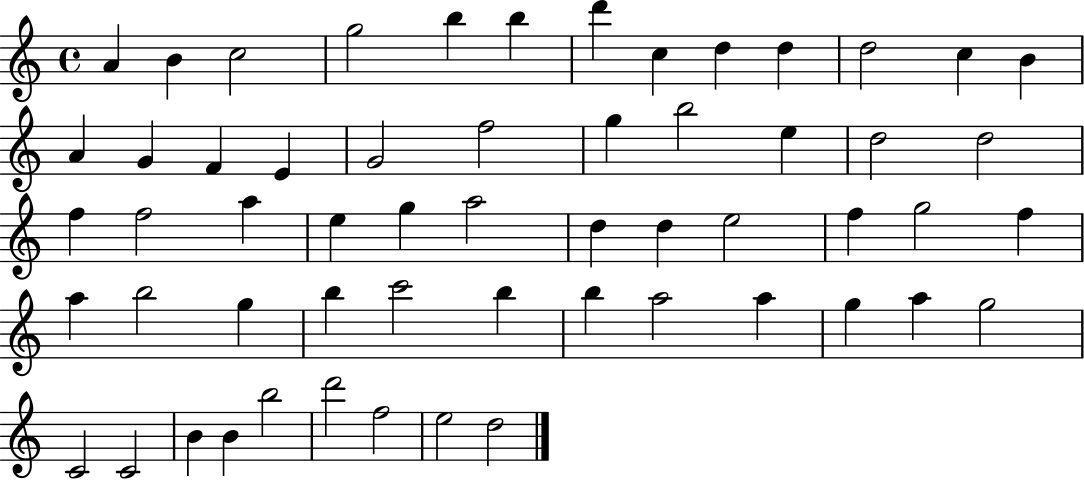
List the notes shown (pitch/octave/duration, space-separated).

A4/q B4/q C5/h G5/h B5/q B5/q D6/q C5/q D5/q D5/q D5/h C5/q B4/q A4/q G4/q F4/q E4/q G4/h F5/h G5/q B5/h E5/q D5/h D5/h F5/q F5/h A5/q E5/q G5/q A5/h D5/q D5/q E5/h F5/q G5/h F5/q A5/q B5/h G5/q B5/q C6/h B5/q B5/q A5/h A5/q G5/q A5/q G5/h C4/h C4/h B4/q B4/q B5/h D6/h F5/h E5/h D5/h